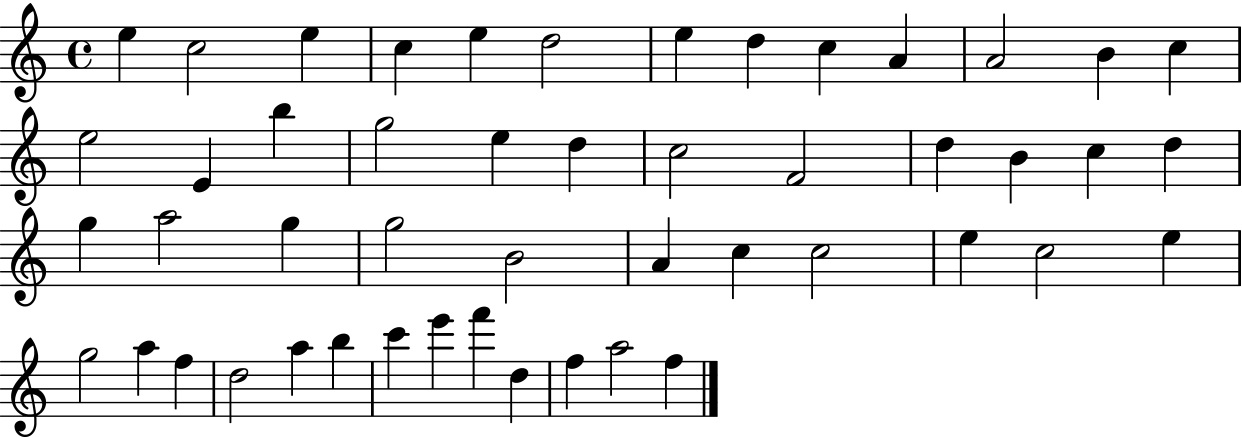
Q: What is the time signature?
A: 4/4